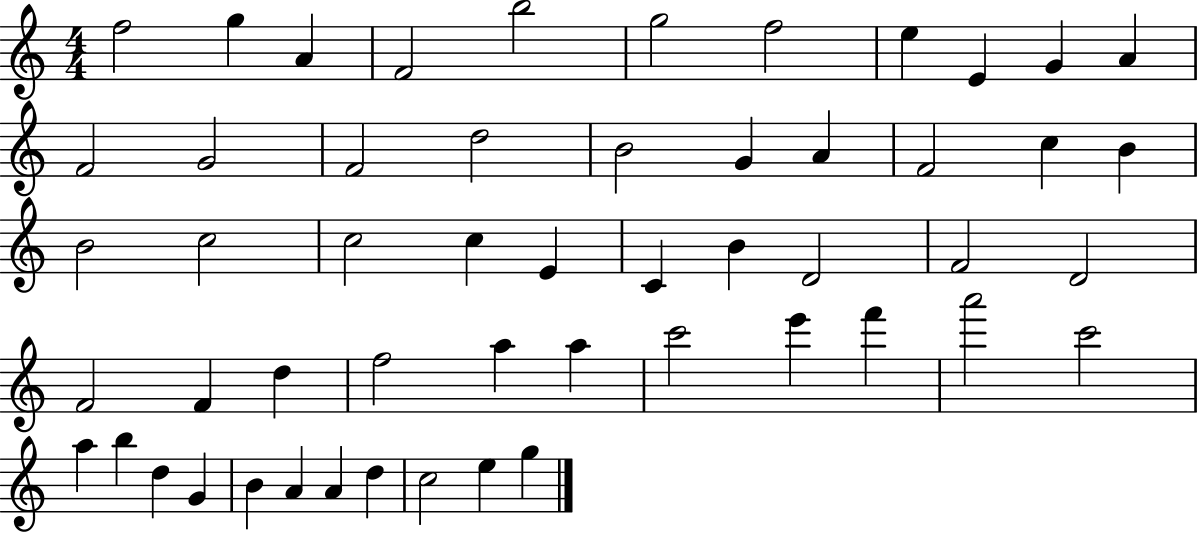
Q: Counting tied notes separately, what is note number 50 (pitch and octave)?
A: D5